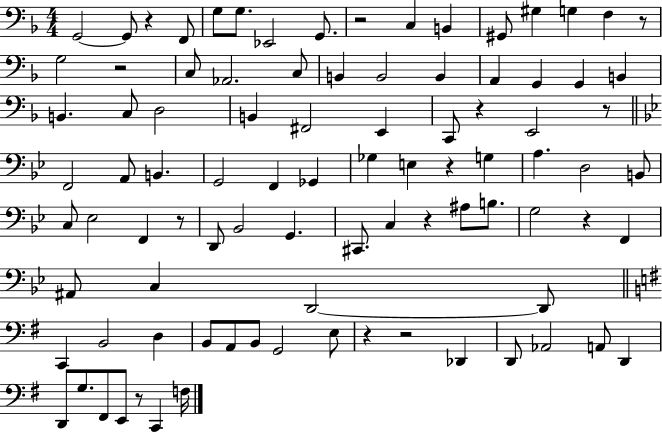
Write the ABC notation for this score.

X:1
T:
M:4/4
L:1/8
K:F clef=bass
G,,4- G,, z2 F,, | G, G,3/2 _E,,4 G,,3/2 | z4 C,2 =B,,2 | ^G,, ^G,2 =G,2 F,2 z |
G,4 z4 | C, _A,,6 C, | =B,,2 =B,,4 =B,,2 | A,,2 G,,2 G,,2 =B,,2 |
=B,,3 C, D,4 | =B,,2 ^F,,4 E,,2 | C,, z2 E,,4 z ||
K:Bb clef=bass
F,,4 A,, =B,,3 | G,,4 F,,2 _G,,2 | _G,2 =E,2 z2 =G,2 | A,3 D,4 =B,, |
C, E,4 F,,2 z | D,, B,,4 G,,3 | ^C,,3/2 =C,2 z2 ^A, =B,3/2 | G,4 z2 F,,2 |
^A,, C,2 D,,4- D,, ||
K:G clef=bass
C,,2 B,,4 D,2 | B,, A,, B,, G,,4 E, | z2 z4 _D,,2 | D,, _A,,4 =A,, D,,2 |
D,, G,3/2 F,, E,, z C,,2 =F,/2 |]